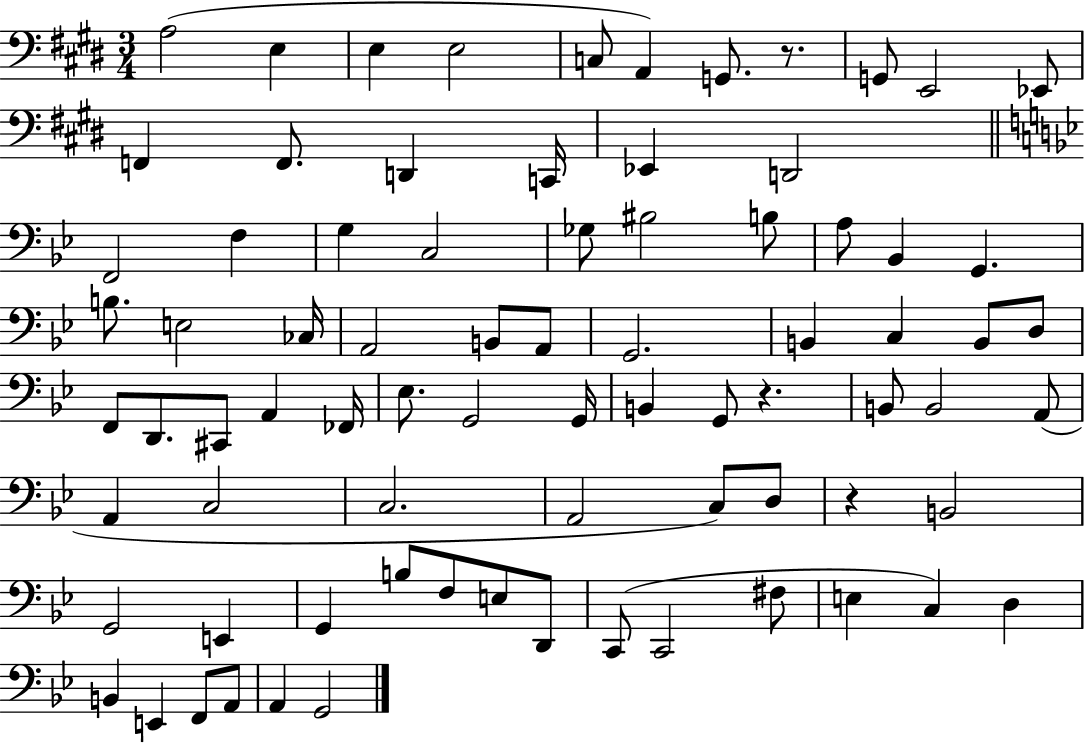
A3/h E3/q E3/q E3/h C3/e A2/q G2/e. R/e. G2/e E2/h Eb2/e F2/q F2/e. D2/q C2/s Eb2/q D2/h F2/h F3/q G3/q C3/h Gb3/e B#3/h B3/e A3/e Bb2/q G2/q. B3/e. E3/h Cb3/s A2/h B2/e A2/e G2/h. B2/q C3/q B2/e D3/e F2/e D2/e. C#2/e A2/q Fb2/s Eb3/e. G2/h G2/s B2/q G2/e R/q. B2/e B2/h A2/e A2/q C3/h C3/h. A2/h C3/e D3/e R/q B2/h G2/h E2/q G2/q B3/e F3/e E3/e D2/e C2/e C2/h F#3/e E3/q C3/q D3/q B2/q E2/q F2/e A2/e A2/q G2/h